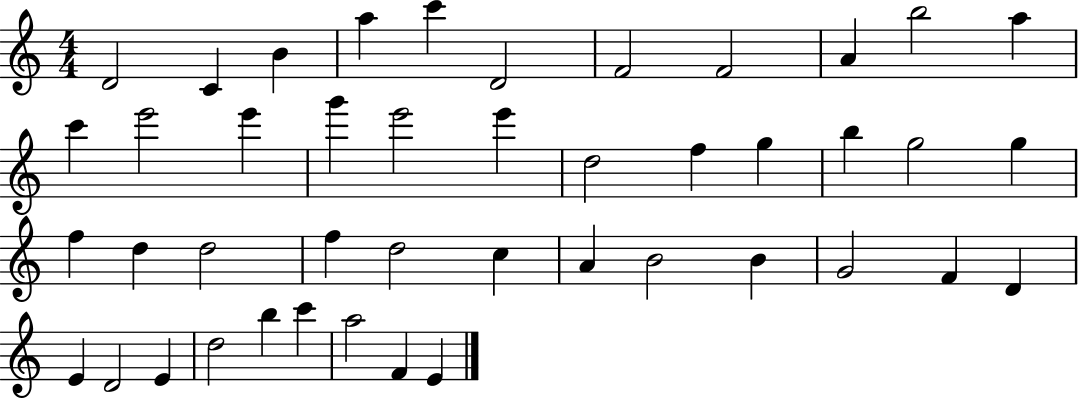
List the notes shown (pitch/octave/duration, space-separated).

D4/h C4/q B4/q A5/q C6/q D4/h F4/h F4/h A4/q B5/h A5/q C6/q E6/h E6/q G6/q E6/h E6/q D5/h F5/q G5/q B5/q G5/h G5/q F5/q D5/q D5/h F5/q D5/h C5/q A4/q B4/h B4/q G4/h F4/q D4/q E4/q D4/h E4/q D5/h B5/q C6/q A5/h F4/q E4/q